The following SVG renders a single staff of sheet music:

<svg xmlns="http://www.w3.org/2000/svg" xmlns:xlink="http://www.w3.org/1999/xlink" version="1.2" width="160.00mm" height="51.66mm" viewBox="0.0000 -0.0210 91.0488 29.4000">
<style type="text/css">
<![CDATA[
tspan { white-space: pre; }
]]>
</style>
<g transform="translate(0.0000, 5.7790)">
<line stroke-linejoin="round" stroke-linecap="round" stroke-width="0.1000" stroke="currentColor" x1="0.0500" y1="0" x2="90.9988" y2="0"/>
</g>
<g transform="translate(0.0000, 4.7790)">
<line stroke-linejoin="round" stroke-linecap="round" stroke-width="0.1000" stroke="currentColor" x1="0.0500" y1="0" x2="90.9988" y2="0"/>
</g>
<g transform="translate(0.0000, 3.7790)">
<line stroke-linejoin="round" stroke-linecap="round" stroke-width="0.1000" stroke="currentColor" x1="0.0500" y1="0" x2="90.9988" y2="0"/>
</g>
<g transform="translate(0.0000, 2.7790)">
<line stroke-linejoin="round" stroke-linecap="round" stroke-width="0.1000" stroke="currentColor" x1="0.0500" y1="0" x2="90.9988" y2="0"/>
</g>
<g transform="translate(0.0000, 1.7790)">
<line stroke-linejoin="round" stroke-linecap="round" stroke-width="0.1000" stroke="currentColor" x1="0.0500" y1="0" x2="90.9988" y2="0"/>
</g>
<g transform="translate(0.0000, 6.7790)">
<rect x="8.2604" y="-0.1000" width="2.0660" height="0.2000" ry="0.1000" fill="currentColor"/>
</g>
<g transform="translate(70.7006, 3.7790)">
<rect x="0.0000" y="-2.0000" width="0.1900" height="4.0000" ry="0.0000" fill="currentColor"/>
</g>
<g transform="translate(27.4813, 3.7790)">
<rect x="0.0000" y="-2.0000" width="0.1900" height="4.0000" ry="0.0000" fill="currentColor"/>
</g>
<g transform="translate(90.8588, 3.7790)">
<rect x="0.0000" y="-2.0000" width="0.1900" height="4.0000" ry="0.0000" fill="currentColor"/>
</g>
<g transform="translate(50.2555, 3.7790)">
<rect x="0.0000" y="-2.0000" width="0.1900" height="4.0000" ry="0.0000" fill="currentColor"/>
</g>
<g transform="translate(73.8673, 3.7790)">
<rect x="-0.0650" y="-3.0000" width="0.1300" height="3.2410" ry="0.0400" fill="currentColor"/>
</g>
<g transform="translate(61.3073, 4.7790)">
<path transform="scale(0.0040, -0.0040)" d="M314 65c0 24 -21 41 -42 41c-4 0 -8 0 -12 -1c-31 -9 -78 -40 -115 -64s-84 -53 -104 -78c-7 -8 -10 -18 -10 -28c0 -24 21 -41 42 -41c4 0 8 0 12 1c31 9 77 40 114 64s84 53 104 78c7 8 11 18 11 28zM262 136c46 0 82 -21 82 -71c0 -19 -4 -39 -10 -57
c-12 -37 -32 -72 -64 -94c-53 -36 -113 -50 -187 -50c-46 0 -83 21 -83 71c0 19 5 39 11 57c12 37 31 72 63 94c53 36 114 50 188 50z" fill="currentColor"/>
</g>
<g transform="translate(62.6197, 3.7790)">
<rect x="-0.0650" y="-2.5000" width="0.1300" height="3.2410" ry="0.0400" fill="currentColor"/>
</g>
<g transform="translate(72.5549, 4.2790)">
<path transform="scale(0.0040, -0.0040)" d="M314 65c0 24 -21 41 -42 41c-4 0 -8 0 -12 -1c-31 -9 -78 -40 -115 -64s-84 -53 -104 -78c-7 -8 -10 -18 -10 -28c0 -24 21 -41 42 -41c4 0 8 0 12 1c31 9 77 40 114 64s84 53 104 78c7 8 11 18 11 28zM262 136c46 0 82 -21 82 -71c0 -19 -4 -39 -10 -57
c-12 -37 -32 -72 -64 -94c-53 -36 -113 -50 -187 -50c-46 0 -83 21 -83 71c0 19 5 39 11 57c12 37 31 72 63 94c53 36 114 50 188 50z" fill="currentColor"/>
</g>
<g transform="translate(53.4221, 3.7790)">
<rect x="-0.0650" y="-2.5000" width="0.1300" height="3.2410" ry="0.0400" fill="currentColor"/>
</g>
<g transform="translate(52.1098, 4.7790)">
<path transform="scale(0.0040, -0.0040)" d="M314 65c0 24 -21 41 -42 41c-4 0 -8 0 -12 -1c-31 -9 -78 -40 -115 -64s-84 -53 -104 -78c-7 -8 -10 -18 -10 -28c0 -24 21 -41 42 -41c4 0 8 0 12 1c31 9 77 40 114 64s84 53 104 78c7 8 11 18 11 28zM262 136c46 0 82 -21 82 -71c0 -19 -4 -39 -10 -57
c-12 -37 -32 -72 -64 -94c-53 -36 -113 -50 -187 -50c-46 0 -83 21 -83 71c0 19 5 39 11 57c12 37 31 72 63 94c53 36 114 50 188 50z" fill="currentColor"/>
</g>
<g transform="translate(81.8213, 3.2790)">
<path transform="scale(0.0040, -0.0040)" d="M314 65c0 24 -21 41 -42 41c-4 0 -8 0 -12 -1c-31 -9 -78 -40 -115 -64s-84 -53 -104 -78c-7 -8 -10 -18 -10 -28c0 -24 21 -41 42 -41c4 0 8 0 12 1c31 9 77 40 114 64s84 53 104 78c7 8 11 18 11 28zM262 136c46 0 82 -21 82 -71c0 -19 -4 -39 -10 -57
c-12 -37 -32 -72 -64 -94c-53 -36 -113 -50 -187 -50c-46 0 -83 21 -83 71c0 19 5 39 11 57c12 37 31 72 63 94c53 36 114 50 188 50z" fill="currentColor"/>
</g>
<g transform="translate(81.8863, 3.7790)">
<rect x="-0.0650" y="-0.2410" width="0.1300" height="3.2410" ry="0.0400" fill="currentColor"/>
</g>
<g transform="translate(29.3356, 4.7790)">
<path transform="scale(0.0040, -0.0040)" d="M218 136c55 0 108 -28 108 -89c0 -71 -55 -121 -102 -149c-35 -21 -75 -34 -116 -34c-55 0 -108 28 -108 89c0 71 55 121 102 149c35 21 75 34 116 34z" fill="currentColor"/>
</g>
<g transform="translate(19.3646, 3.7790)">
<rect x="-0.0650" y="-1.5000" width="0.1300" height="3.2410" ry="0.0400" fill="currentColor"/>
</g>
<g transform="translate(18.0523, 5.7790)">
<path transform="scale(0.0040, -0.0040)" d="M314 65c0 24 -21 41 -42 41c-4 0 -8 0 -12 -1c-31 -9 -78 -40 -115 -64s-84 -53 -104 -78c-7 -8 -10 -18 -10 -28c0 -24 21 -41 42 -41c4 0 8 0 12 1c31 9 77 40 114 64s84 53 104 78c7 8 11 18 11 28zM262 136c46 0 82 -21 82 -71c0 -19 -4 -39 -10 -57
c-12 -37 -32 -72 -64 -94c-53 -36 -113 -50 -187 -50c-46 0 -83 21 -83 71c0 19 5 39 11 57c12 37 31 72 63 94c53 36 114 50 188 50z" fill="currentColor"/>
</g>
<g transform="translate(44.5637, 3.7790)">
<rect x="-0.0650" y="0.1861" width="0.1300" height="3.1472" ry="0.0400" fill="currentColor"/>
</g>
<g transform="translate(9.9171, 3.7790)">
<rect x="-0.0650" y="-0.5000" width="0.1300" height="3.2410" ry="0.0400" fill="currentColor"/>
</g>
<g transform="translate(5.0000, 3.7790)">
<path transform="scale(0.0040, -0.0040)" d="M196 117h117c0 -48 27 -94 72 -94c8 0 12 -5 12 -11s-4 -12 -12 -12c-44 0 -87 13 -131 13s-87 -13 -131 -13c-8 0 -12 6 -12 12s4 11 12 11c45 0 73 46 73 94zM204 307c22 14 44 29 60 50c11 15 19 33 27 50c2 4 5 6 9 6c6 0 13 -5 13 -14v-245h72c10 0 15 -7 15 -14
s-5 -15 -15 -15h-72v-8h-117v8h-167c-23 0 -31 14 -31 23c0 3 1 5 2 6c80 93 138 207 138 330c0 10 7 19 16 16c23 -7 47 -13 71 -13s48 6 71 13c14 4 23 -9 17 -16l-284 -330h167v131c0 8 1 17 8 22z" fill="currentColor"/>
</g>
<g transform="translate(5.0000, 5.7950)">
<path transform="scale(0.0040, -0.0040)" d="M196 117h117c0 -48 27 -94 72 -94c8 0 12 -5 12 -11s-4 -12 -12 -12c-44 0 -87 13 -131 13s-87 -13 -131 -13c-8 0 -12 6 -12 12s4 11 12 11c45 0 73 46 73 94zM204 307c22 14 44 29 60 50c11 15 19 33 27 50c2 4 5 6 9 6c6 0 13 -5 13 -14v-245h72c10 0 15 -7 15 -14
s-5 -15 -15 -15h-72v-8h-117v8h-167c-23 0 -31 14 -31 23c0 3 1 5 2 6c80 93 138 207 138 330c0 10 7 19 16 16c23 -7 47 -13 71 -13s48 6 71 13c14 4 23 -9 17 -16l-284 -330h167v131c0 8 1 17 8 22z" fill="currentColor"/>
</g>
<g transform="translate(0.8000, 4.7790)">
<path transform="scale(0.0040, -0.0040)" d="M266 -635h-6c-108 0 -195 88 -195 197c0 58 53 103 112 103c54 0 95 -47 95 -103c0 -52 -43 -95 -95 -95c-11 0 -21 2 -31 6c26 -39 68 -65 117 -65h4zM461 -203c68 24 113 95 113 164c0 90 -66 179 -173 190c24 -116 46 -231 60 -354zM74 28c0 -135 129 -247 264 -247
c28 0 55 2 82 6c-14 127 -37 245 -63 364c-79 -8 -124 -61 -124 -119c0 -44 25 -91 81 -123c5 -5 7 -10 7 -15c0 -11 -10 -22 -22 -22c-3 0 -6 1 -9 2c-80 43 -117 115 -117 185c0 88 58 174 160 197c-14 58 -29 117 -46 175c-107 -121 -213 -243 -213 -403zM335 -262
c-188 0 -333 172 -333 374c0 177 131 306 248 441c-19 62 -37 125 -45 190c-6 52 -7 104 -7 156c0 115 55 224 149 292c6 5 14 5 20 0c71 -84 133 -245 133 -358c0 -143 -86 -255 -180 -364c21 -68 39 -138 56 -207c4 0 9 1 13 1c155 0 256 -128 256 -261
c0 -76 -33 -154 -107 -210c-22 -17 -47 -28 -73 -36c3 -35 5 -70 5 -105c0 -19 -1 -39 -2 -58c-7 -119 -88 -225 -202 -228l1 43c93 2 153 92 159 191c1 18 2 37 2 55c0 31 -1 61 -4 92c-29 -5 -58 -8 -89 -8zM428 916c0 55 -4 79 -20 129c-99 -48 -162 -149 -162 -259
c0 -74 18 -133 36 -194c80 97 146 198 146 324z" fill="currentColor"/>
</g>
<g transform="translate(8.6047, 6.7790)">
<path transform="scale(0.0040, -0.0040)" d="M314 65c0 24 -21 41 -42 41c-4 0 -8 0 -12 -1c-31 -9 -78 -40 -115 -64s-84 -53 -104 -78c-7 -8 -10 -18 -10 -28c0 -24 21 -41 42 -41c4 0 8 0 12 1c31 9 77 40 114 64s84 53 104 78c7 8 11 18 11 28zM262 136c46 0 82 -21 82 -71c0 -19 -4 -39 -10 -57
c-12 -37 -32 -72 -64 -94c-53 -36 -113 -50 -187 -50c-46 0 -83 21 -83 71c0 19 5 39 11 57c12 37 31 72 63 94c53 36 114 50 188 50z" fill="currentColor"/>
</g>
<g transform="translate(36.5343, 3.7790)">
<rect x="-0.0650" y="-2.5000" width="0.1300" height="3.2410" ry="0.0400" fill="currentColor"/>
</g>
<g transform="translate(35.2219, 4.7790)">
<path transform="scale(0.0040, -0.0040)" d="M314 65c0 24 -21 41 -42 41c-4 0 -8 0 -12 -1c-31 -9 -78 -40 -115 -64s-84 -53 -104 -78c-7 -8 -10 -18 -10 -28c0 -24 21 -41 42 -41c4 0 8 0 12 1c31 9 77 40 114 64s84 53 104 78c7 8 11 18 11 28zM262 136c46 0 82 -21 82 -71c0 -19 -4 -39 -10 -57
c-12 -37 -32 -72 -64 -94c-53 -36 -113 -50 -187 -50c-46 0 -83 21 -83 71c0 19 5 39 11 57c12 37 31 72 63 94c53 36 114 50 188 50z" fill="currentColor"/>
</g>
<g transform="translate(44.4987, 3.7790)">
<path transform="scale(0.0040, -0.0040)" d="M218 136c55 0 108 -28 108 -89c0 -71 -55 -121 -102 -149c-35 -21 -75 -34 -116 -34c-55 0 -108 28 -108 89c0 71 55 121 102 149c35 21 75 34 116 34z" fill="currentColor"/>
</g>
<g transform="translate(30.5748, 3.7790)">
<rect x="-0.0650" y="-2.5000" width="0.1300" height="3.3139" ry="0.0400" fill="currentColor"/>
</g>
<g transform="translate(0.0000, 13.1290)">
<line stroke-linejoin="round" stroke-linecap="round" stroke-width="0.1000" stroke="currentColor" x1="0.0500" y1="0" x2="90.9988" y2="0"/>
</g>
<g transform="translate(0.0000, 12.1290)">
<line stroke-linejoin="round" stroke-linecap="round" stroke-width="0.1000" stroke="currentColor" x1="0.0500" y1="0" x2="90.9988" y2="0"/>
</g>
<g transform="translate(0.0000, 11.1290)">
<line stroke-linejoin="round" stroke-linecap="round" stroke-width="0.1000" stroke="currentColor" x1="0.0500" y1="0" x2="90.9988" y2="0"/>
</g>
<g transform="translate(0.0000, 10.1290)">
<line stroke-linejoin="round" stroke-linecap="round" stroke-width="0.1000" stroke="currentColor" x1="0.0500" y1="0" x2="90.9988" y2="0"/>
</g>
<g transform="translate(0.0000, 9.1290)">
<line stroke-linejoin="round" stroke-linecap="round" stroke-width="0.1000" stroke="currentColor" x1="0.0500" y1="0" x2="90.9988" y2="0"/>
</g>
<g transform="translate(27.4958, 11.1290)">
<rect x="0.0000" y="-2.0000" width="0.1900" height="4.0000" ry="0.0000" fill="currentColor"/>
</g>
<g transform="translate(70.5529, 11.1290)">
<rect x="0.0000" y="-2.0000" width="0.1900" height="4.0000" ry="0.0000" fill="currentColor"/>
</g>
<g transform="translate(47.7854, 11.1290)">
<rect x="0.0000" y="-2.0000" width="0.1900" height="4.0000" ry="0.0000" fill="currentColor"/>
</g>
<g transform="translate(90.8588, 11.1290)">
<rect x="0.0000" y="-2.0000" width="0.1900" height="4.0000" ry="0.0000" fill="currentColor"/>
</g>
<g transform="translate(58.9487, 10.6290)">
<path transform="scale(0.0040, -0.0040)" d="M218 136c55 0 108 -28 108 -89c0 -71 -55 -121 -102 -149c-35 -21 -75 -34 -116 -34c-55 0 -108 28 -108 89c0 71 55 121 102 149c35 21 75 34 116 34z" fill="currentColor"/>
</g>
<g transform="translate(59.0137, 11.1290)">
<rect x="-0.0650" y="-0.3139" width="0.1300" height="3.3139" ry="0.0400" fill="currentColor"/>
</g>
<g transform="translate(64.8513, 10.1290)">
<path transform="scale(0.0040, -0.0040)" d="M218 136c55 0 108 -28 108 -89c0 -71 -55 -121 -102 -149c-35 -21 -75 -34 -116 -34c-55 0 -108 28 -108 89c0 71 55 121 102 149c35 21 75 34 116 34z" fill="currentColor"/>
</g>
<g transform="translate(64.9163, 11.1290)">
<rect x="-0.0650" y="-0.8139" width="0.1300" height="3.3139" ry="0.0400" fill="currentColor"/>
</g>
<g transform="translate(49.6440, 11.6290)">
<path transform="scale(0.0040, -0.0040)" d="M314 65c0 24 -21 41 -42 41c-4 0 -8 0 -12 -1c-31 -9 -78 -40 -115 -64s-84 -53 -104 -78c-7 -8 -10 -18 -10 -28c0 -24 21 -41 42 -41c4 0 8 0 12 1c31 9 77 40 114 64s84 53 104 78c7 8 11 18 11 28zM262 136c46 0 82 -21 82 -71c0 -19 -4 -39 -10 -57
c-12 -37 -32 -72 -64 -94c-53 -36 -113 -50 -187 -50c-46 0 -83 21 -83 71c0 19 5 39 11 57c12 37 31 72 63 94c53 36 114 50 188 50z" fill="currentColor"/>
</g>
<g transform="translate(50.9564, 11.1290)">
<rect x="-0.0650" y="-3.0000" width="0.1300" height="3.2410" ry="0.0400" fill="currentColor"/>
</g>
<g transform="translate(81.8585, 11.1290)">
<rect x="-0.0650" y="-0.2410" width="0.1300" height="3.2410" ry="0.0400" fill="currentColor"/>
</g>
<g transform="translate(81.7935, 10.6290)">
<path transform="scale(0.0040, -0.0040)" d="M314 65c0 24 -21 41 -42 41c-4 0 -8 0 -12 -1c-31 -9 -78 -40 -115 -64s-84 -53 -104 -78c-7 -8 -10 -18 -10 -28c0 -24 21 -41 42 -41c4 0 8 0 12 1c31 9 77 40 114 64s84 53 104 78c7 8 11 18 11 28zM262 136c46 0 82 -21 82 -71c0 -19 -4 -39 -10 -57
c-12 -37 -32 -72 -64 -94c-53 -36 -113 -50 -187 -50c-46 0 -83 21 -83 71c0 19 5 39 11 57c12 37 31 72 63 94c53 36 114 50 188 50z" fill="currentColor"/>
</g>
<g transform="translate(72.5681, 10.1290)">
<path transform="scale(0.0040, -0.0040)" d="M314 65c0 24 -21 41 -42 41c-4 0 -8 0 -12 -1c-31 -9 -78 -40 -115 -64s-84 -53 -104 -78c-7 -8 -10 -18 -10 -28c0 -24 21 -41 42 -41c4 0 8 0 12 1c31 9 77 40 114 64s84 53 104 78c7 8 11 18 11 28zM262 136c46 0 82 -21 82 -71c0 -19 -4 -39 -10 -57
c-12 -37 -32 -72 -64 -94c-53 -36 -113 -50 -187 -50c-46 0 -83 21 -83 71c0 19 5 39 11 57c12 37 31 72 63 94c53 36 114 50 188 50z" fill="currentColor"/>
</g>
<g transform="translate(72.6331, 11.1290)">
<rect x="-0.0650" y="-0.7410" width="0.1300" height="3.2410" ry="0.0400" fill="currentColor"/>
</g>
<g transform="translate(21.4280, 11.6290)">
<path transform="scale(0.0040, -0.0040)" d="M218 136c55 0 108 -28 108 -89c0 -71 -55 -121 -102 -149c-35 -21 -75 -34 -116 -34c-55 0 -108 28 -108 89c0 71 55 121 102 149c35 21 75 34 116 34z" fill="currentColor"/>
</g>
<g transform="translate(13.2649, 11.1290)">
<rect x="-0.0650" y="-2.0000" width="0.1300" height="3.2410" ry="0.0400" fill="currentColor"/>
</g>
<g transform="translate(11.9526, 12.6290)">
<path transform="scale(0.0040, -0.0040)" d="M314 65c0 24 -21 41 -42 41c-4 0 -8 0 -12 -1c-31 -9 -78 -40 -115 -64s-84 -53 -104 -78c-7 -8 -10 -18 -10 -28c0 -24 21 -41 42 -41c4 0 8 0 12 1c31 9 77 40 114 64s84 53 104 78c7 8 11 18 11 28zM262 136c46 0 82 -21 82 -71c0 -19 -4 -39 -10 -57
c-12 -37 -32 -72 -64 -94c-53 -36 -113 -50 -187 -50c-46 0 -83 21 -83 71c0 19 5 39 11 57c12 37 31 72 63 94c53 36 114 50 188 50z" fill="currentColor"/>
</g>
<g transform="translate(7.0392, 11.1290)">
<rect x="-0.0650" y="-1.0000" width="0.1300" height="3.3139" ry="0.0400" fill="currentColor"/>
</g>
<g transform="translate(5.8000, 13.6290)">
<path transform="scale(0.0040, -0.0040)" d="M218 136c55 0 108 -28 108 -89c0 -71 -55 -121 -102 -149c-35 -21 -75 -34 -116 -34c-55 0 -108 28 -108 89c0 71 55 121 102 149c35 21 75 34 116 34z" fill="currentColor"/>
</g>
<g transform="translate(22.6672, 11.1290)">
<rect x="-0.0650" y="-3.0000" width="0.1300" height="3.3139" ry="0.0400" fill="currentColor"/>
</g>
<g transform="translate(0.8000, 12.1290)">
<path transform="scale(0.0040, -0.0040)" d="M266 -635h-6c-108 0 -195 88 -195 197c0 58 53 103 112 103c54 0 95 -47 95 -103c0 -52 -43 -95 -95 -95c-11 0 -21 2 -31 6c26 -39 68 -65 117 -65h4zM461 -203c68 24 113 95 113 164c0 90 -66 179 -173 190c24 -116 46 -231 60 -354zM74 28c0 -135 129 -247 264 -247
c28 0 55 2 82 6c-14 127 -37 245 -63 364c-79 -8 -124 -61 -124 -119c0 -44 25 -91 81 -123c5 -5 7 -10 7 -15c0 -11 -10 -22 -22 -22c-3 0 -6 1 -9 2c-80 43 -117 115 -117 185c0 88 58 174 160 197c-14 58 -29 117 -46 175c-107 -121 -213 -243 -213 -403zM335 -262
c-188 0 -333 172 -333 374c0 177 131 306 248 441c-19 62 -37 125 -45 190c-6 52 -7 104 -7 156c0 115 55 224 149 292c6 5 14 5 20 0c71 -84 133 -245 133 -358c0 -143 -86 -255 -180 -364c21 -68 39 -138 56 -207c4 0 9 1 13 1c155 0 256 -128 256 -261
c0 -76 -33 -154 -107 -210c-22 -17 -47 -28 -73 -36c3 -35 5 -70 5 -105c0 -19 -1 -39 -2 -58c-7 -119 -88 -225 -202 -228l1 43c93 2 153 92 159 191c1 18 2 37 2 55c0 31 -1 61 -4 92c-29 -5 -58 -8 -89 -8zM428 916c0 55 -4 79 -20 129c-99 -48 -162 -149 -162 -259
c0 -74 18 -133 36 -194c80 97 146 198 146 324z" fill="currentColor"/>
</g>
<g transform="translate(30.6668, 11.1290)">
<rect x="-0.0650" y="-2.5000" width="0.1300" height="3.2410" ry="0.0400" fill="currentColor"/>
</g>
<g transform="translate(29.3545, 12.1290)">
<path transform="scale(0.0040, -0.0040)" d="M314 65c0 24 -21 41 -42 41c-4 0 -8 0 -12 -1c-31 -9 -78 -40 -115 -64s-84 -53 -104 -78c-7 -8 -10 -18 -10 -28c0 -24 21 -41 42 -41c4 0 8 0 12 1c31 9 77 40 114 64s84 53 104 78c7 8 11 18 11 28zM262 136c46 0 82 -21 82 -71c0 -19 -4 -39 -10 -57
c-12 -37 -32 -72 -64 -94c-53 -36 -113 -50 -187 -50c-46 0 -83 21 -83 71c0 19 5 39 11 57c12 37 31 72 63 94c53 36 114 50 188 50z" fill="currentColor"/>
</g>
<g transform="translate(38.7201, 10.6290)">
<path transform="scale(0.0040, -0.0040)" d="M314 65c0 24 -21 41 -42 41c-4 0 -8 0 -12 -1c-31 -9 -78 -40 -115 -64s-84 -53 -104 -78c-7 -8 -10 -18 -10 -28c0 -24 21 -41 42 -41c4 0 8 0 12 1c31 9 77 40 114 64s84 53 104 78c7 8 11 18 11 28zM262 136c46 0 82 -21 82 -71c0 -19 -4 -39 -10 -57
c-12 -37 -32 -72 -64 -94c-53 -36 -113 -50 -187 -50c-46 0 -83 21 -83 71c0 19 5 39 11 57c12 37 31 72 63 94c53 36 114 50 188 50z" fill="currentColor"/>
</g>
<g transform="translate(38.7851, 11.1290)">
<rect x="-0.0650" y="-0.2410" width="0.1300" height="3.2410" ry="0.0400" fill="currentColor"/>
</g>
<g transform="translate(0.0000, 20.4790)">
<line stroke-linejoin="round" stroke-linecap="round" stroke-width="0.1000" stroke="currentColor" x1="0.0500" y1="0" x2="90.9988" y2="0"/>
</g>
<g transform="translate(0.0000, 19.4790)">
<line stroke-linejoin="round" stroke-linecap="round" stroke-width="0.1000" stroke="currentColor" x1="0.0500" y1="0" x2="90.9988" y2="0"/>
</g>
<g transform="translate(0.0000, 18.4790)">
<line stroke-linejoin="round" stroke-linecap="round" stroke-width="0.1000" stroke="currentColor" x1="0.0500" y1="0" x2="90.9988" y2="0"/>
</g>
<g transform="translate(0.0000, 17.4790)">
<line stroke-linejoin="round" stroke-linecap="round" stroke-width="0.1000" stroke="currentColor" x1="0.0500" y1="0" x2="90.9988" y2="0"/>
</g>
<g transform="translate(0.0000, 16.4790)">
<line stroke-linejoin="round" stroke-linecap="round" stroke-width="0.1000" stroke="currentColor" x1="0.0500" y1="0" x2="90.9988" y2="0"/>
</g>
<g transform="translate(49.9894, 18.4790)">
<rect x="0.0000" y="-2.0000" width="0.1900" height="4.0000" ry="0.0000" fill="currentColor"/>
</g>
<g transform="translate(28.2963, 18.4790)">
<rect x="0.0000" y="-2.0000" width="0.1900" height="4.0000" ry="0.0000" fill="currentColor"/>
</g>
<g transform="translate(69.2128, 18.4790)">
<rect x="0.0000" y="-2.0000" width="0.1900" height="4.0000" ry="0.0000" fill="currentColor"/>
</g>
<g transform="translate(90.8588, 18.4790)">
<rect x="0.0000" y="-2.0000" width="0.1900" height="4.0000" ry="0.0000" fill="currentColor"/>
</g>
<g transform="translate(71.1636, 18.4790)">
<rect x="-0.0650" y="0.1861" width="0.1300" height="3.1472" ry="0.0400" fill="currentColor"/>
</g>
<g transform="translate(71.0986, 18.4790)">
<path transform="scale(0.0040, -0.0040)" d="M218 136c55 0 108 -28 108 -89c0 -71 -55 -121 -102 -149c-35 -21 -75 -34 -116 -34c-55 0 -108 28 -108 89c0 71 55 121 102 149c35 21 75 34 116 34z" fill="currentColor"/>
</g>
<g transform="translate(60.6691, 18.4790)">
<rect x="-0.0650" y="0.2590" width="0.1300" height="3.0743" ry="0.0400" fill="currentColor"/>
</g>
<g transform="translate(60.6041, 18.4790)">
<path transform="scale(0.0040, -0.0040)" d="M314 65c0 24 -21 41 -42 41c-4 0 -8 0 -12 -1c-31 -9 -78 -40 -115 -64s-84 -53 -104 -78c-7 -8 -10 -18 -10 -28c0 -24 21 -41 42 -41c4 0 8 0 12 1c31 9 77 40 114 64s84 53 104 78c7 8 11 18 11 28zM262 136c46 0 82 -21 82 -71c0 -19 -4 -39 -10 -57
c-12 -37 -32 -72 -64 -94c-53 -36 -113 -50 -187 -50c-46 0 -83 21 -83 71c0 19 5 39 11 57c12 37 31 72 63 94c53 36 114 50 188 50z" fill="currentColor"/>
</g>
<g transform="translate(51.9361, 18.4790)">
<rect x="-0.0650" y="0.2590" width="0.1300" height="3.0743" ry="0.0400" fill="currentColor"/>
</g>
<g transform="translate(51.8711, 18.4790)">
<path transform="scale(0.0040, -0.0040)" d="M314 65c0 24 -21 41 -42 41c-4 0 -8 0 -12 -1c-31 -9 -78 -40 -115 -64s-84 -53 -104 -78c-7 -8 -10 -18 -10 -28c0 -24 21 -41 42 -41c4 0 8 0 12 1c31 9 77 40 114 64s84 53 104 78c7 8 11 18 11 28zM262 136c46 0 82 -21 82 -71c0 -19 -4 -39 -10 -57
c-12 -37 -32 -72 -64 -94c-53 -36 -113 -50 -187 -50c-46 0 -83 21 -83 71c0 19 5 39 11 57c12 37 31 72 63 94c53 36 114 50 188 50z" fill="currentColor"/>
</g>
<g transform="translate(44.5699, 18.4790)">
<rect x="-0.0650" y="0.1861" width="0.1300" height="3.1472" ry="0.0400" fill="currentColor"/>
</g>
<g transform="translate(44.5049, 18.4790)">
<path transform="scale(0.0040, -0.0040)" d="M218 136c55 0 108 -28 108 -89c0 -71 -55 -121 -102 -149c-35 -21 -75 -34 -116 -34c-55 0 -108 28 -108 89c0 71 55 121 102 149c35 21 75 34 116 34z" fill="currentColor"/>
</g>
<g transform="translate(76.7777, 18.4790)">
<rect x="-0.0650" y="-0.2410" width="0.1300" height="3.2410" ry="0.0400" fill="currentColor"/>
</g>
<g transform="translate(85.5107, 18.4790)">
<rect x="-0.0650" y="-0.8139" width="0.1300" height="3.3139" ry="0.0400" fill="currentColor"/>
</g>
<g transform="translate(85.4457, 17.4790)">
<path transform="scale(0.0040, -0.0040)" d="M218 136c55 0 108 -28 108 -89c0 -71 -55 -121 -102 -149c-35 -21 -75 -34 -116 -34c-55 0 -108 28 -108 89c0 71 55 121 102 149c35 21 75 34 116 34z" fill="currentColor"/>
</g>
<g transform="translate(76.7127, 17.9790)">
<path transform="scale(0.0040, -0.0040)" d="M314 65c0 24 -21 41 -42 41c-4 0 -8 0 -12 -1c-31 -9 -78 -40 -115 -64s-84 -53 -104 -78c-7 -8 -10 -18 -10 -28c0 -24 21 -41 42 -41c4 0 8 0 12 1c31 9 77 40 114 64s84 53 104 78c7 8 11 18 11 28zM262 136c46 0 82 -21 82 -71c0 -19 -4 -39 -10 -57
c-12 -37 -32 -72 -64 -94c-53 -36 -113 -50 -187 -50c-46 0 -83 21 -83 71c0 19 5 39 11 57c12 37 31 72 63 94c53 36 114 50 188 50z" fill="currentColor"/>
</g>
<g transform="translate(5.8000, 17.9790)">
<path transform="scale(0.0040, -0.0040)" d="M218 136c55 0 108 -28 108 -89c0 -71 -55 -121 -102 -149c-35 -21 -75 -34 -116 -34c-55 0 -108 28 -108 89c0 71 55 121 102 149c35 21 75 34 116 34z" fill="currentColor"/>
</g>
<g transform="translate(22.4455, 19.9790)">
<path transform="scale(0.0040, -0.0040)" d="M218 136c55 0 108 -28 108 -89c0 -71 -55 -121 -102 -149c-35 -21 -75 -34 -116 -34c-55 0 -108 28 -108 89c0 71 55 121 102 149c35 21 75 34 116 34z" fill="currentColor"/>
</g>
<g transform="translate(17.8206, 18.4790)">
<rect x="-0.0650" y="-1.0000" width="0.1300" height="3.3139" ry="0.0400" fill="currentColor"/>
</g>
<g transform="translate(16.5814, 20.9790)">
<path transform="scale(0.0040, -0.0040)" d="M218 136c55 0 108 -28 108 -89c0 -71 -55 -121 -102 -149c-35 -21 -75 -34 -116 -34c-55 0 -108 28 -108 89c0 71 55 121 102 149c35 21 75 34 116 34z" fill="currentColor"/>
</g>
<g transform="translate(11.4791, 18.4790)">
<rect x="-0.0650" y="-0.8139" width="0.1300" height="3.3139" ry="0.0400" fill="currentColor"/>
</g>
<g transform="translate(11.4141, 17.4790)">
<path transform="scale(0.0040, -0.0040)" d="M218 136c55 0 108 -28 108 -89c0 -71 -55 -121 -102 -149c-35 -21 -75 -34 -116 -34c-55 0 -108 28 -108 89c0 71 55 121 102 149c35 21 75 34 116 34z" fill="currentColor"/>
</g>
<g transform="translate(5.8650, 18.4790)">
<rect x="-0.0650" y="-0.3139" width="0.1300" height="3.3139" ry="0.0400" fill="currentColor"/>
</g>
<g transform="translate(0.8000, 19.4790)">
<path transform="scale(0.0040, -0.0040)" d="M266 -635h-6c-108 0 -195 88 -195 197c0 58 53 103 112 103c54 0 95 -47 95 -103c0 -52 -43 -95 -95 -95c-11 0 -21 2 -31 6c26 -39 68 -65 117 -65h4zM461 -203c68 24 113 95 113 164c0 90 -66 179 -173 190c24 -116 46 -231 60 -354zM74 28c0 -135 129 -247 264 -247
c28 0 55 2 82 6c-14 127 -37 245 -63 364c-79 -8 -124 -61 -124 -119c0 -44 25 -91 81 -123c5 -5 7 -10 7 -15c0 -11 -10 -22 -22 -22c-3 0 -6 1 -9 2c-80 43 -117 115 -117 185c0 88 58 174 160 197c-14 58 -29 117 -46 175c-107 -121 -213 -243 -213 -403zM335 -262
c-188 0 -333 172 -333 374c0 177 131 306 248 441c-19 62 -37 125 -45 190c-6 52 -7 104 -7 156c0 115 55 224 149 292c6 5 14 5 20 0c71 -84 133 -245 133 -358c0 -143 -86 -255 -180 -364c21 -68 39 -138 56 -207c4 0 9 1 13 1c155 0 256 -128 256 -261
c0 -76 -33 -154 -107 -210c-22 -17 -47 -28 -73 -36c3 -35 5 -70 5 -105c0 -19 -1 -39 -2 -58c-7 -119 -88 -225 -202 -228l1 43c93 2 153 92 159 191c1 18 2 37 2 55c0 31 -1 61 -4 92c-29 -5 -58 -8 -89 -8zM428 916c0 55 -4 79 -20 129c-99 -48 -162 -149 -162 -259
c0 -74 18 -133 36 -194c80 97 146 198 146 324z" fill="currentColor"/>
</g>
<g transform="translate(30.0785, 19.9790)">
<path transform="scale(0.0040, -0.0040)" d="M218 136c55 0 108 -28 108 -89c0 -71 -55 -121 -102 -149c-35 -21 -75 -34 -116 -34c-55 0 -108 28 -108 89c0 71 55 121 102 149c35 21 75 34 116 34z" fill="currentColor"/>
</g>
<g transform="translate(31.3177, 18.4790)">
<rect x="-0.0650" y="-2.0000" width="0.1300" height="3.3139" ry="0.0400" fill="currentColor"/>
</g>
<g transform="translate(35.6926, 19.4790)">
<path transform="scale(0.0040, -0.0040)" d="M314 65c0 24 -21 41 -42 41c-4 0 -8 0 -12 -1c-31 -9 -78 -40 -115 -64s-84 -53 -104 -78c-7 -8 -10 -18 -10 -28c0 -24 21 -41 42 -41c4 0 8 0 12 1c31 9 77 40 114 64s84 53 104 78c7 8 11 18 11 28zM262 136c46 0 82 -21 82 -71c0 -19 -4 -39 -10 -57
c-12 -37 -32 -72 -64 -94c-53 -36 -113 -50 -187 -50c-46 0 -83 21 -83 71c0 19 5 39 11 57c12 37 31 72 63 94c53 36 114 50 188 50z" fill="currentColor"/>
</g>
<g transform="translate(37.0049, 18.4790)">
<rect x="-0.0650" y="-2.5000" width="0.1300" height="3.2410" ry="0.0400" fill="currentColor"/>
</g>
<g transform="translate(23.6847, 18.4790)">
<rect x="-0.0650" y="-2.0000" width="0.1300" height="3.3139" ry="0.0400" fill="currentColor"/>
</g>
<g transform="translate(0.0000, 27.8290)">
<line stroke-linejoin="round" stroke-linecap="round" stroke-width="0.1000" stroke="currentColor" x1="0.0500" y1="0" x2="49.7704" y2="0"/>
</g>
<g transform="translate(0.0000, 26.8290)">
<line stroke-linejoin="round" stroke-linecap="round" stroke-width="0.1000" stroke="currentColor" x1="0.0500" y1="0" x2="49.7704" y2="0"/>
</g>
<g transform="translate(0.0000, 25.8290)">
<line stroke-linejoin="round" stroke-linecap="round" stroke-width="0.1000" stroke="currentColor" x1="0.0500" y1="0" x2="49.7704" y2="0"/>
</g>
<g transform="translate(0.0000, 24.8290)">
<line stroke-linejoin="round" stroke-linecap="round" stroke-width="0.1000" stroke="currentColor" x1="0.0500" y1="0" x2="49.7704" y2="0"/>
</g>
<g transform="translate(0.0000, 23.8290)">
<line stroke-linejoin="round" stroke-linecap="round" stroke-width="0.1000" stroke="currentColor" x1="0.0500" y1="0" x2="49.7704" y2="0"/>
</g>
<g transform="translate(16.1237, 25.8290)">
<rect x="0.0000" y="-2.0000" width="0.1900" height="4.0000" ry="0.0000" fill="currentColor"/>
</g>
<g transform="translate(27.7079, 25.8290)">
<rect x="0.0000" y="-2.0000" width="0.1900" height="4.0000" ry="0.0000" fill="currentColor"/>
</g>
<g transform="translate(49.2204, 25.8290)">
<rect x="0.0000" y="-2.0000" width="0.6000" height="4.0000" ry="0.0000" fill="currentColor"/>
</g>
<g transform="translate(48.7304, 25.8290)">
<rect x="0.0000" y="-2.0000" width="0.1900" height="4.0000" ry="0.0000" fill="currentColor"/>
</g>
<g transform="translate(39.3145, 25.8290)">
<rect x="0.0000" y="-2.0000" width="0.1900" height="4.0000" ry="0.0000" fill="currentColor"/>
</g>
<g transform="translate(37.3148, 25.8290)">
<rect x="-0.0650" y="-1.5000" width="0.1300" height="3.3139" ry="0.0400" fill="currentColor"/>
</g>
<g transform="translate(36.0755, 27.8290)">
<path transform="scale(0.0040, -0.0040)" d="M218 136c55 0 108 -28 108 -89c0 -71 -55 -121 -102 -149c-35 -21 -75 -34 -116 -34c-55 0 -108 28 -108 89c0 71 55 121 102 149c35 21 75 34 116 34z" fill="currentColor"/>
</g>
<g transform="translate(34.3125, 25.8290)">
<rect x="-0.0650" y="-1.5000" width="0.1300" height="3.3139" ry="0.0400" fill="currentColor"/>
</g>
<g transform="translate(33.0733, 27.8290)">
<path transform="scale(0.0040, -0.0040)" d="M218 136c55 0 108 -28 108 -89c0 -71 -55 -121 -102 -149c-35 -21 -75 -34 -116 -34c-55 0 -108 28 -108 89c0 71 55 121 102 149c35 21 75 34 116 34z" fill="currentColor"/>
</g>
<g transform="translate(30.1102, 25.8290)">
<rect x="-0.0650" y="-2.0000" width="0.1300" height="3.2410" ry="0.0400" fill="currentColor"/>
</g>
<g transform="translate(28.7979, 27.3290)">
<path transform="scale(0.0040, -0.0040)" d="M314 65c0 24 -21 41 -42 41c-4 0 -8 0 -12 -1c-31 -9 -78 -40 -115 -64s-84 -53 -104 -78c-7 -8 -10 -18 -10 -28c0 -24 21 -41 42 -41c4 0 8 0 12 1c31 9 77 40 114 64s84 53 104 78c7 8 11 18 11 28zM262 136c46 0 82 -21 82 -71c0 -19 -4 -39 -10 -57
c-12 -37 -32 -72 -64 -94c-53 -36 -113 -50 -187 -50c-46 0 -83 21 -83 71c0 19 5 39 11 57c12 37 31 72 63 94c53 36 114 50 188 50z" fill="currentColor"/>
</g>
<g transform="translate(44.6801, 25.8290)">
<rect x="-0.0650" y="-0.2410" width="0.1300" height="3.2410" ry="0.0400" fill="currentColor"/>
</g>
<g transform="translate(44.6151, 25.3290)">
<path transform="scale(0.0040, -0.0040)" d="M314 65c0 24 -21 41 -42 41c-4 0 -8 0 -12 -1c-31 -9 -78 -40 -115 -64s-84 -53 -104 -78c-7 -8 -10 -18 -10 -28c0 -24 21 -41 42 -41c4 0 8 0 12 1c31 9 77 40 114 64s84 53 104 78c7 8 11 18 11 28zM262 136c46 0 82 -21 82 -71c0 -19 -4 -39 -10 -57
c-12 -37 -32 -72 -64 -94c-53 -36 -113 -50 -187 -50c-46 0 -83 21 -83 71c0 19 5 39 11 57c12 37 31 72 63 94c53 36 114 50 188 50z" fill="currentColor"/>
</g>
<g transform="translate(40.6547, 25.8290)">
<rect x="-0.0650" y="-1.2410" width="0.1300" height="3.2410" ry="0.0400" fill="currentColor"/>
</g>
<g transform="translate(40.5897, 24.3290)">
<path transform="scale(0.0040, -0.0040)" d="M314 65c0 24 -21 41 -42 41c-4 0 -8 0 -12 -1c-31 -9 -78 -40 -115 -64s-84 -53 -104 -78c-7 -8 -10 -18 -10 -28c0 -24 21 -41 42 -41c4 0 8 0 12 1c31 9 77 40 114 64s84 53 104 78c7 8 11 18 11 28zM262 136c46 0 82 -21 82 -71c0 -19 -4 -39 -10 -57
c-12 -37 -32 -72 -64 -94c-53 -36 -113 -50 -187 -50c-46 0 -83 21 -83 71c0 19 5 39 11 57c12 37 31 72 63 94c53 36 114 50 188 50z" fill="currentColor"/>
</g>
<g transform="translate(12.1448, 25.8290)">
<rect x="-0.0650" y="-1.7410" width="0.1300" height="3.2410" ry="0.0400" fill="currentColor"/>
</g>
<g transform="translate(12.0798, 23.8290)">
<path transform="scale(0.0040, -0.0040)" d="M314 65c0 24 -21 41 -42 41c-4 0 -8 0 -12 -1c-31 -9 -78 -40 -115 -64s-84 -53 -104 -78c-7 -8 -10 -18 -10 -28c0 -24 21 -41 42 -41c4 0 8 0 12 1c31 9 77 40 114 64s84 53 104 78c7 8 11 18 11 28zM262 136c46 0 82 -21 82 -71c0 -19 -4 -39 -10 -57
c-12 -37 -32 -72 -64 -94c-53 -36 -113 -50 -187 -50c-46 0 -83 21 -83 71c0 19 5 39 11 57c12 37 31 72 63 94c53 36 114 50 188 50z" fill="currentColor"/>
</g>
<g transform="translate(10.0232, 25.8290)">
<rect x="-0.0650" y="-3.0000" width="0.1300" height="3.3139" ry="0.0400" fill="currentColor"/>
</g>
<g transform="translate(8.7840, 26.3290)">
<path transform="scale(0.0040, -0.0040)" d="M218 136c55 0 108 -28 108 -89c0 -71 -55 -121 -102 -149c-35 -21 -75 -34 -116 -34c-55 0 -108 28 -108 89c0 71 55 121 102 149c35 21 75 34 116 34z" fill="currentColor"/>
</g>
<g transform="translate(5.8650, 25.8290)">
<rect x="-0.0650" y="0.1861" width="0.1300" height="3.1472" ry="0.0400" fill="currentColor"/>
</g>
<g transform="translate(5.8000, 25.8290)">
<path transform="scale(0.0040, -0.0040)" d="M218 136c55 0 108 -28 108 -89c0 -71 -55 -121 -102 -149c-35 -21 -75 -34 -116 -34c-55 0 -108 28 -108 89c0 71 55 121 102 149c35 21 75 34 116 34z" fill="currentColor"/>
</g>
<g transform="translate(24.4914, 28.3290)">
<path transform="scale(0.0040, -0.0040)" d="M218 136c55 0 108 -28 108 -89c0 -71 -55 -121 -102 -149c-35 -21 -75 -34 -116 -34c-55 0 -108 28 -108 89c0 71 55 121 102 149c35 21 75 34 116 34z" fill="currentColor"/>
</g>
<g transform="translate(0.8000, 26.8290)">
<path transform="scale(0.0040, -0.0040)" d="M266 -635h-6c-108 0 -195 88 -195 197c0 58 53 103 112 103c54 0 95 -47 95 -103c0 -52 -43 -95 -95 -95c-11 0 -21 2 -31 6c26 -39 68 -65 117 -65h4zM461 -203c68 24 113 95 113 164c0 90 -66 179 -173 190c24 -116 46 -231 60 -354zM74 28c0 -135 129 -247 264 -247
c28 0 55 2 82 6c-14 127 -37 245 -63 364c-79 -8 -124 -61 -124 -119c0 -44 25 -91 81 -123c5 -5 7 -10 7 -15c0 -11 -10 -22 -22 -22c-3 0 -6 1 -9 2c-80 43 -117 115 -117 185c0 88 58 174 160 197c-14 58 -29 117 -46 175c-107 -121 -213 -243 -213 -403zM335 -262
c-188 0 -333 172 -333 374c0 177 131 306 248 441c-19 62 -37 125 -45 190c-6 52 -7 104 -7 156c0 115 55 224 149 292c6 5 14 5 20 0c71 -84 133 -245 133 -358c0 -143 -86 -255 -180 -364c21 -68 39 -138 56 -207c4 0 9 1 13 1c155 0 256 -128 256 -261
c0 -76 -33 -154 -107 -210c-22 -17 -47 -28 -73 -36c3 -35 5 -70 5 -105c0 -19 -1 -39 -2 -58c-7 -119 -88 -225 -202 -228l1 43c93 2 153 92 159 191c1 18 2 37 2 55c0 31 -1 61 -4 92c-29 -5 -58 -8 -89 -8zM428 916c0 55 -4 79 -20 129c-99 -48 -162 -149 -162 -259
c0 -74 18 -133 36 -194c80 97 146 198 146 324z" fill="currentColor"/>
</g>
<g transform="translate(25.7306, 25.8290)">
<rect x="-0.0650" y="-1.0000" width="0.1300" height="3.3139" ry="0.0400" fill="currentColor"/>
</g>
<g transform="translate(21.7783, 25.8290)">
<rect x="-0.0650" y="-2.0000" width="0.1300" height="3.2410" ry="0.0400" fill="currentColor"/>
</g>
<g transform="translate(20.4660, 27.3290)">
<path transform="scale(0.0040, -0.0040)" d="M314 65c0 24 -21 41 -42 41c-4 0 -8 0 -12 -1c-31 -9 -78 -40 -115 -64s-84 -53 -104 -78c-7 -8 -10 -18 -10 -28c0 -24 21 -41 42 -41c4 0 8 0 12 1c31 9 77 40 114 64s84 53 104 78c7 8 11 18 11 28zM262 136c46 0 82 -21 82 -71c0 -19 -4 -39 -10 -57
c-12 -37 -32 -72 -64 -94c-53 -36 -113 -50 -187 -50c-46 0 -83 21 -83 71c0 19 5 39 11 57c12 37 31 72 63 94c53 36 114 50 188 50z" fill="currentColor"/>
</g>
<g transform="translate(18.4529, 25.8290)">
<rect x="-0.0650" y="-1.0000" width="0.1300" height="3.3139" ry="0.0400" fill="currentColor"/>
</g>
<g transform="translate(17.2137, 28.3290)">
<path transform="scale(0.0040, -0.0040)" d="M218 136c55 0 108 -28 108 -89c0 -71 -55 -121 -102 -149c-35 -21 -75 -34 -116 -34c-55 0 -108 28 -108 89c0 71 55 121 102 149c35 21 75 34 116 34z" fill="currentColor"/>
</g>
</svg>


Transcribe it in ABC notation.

X:1
T:
M:4/4
L:1/8
K:C
C4 E4 | G2 G4 B2 | G4 G4 | A4 c4 |
D2 F4 A2 | G4 c4 | A4 c2 d2 | d4 c4 |
c2 d2 D2 F2 | F2 G4 B2 | B4 B4 | B2 c4 d2 |
B2 A2 f4 | D2 F4 D2 | F4 E2 E2 | e4 c4 |]